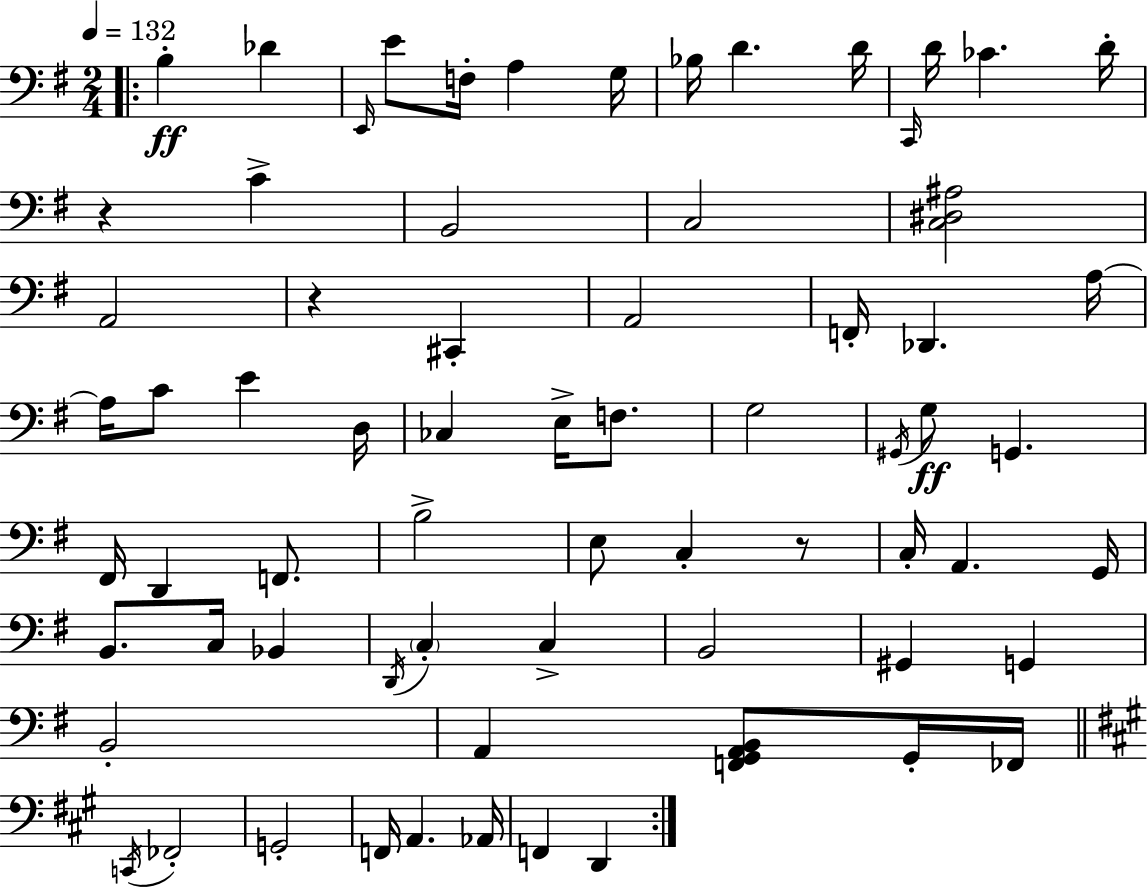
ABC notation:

X:1
T:
M:2/4
L:1/8
Q:1/4=132
K:Em clef=bass
|: !ff!.B,2 _D2 | {E,,/2} E .=F,/2 A,2 G,/2 | _B,/2 D3 D/2 | {C,,/2} D/2 _C3 .D/2 |
z2 !accent!C2 | B,,4 | C,4 | [C,^D,^A,]4 |
A,,4 | z2 .^C,,2 | A,,4 | .=F,,/2 _D,,3 A,/2- |
A,/2 C E2 D,/2 | _C,2 !accent!E,/2 =F,3/2 | G,4 | {/^G,,/2} !ff!=G, =G,,3 |
F,,/2 D,,2 =F,,3/2 | !accent!B,4 | E, .C,2 z | .C,/2 A,,3 G,,/2 |
B,,3/2 C,/2 _B,,2 | {/D,,/2} .C,2 !accent!C,2 | B,,4 | ^G,,2 =G,,2 |
.B,,4 | A,,2 [=F,,G,,A,,B,,] .G,,/2 _F,,/2 ||
K:A clef=bass
{/=C,,/2} ._F,,4 | .=G,,4 | =F,,/2 A,,3 _A,,/2 | =F,,2 D,,2 :|